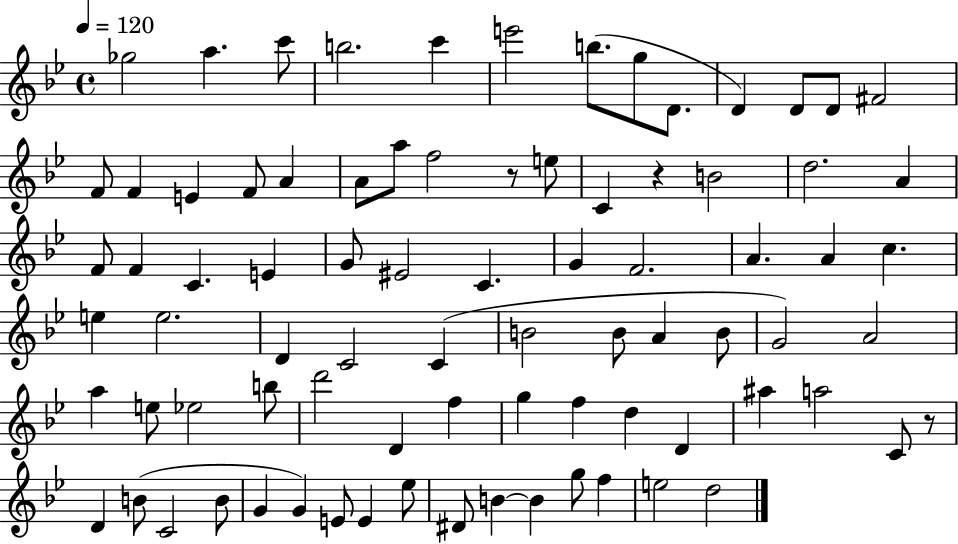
{
  \clef treble
  \time 4/4
  \defaultTimeSignature
  \key bes \major
  \tempo 4 = 120
  ges''2 a''4. c'''8 | b''2. c'''4 | e'''2 b''8.( g''8 d'8. | d'4) d'8 d'8 fis'2 | \break f'8 f'4 e'4 f'8 a'4 | a'8 a''8 f''2 r8 e''8 | c'4 r4 b'2 | d''2. a'4 | \break f'8 f'4 c'4. e'4 | g'8 eis'2 c'4. | g'4 f'2. | a'4. a'4 c''4. | \break e''4 e''2. | d'4 c'2 c'4( | b'2 b'8 a'4 b'8 | g'2) a'2 | \break a''4 e''8 ees''2 b''8 | d'''2 d'4 f''4 | g''4 f''4 d''4 d'4 | ais''4 a''2 c'8 r8 | \break d'4 b'8( c'2 b'8 | g'4 g'4) e'8 e'4 ees''8 | dis'8 b'4~ b'4 g''8 f''4 | e''2 d''2 | \break \bar "|."
}